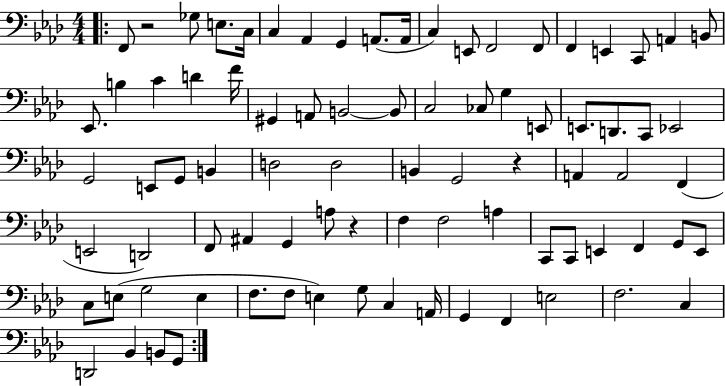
{
  \clef bass
  \numericTimeSignature
  \time 4/4
  \key aes \major
  \repeat volta 2 { \bar ".|:" f,8 r2 ges8 e8. c16 | c4 aes,4 g,4 a,8.( a,16 | c4) e,8 f,2 f,8 | f,4 e,4 c,8 a,4 b,8 | \break ees,8. b4 c'4 d'4 f'16 | gis,4 a,8 b,2~ b,8 | c2 ces8 g4 e,8 | e,8. d,8. c,8 ees,2 | \break g,2 e,8 g,8 b,4 | d2 d2 | b,4 g,2 r4 | a,4 a,2 f,4( | \break e,2 d,2) | f,8 ais,4 g,4 a8 r4 | f4 f2 a4 | c,8 c,8 e,4 f,4 g,8 e,8 | \break c8 e8( g2 e4 | f8. f8 e4) g8 c4 a,16 | g,4 f,4 e2 | f2. c4 | \break d,2 bes,4 b,8 g,8 | }
}